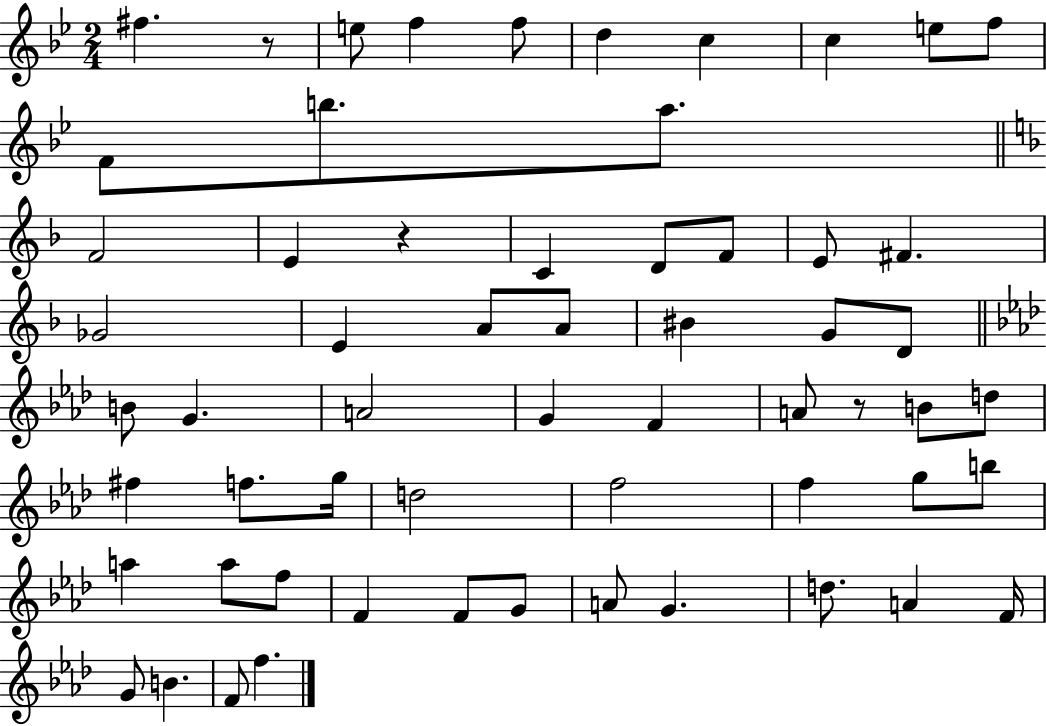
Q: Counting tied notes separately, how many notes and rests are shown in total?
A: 60